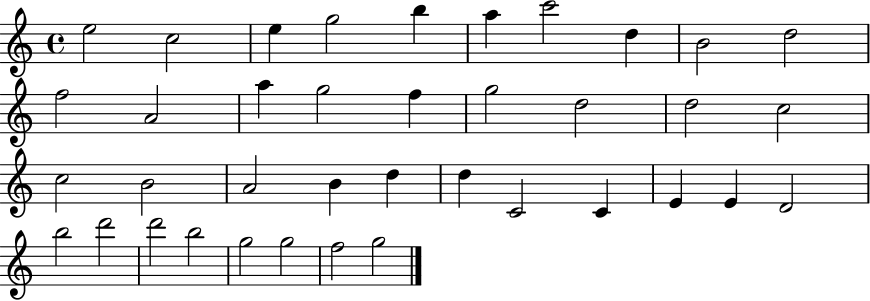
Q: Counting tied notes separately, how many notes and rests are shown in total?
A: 38